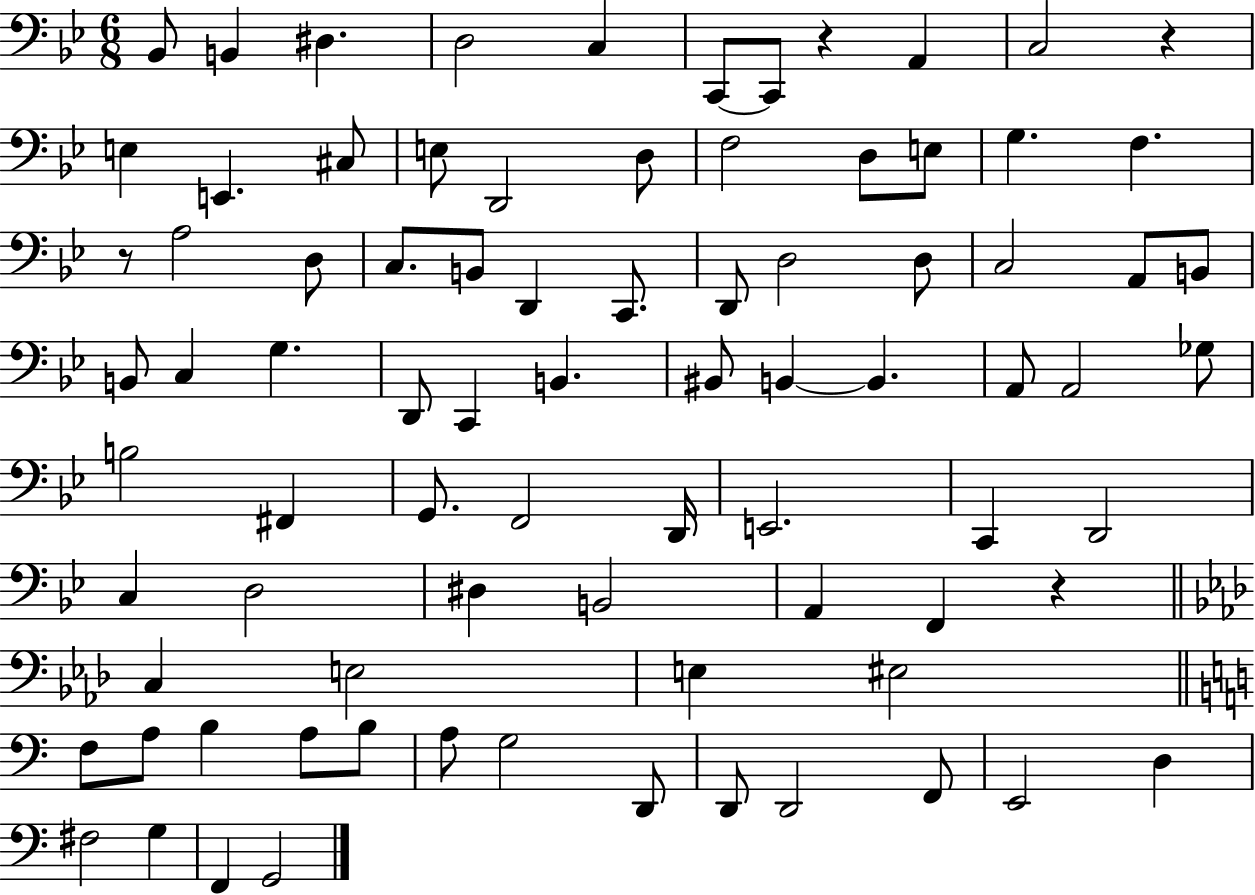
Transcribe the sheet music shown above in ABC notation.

X:1
T:
M:6/8
L:1/8
K:Bb clef=bass
B,, =B,,2 ^D,3 | D,4 C,2 | C,,- C,, z2 A,,2 | C,4 z2 |
=E,2 =E,,3 ^C, | =E, D,,4 D, | F,4 D, =E, | G,3 F,3 |
z A,4 D, | C,3/2 =B,, D,,2 C,,3/2 | D,, D,4 D, | C,4 A,, =B,, |
=B,, C,2 G,3 | D,, C,,2 =B,,3 | ^B,, =B,,2- =B,,3 | A,, A,,4 _G, |
=B,4 ^F,,2 | G,,3/2 F,,4 D,,/2 | =E,,6 | C,,2 D,,4 |
C,2 D,4 | ^D,2 =B,,4 | A,,2 F,,2 z2 ||
K:Ab clef=bass
C,2 =E,4 | =E,2 ^E,4 ||
K:C clef=bass
F, A, B,2 A, B, | A, G,4 D,, | D,, D,,4 F,, | E,,4 D,2 |
^F,4 G,2 | F,,2 G,,4 |]